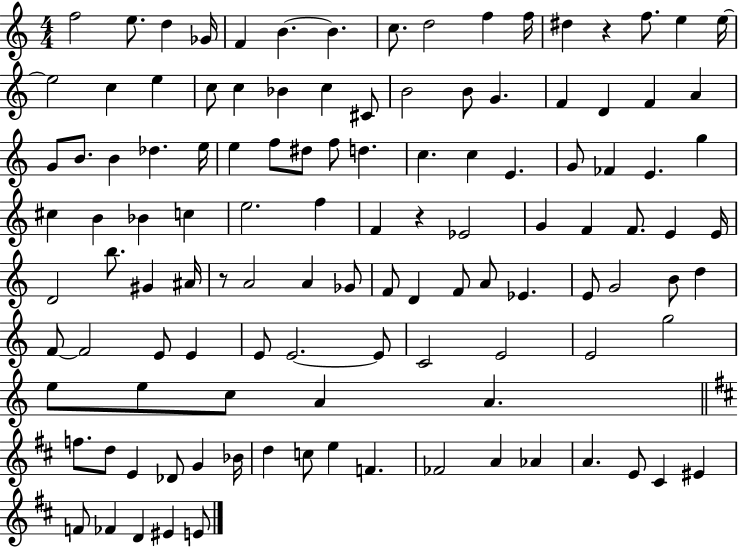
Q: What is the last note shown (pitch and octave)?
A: E4